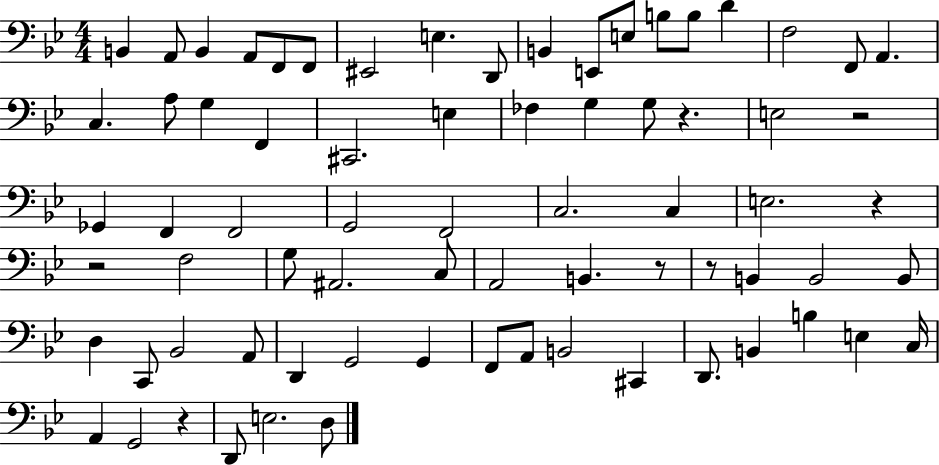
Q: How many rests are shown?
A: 7